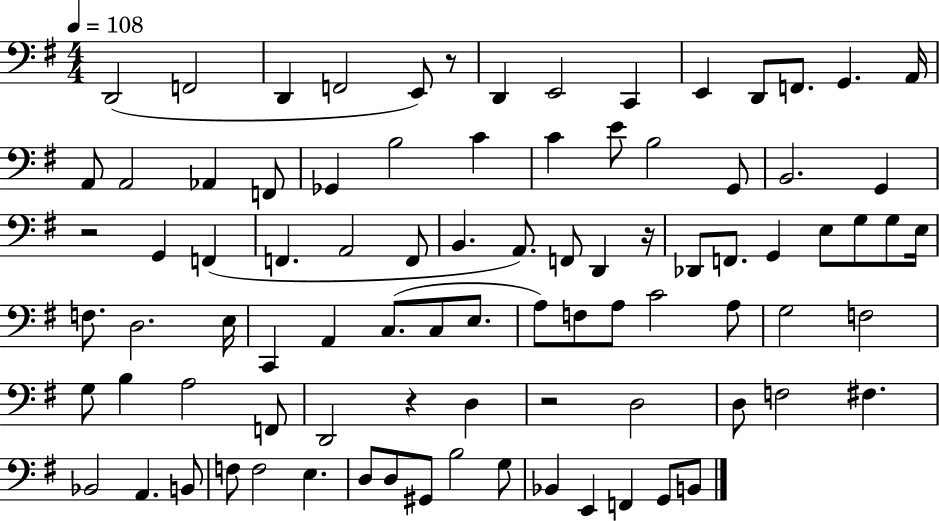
X:1
T:
M:4/4
L:1/8
Q:1/4=108
K:G clef=bass
(D,,4 =F,,4 | D,,2 =F,,4 E,,) z | D,,2 E,,4 C,,2 | E,,2 D,, =F,,3/2 G,,3 A,,/2 |
A,, A,,4 _A,,2 =F,, | _G,,2 B,4 C2 | C2 E B,4 G,, | B,,6 G,,2 |
z4 G,,2 (=F,,2 | =F,,3 A,,4 =F,, | B,,3 A,,3/2) =F,, D,,2 z/2 | _D,, =F,,3/2 G,,2 E, G, G, E,/2 |
=F,3/2 D,6 E,/2 | C,,2 A,,2 (C,3/2 C, E,3/2 | A,) =F, A, C4 A, | G,4 =F,4 |
G, B,2 A,4 =F,, | D,,4 z2 D,2 | z4 D,4 | D, =F,4 ^F,3 |
_B,,4 A,,3 =B,, | =F, =F,4 E,3 | D, D, ^G,, B,4 =G, | _B,,2 E,,2 =F,,2 G,, =B,, |]